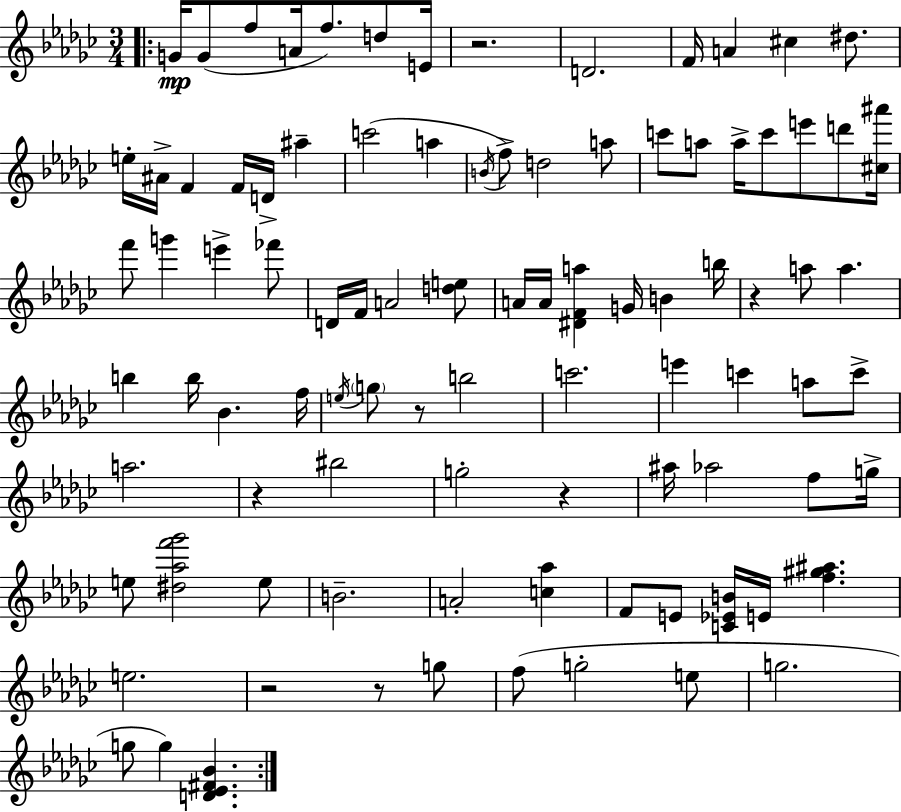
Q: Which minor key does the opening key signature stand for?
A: Eb minor